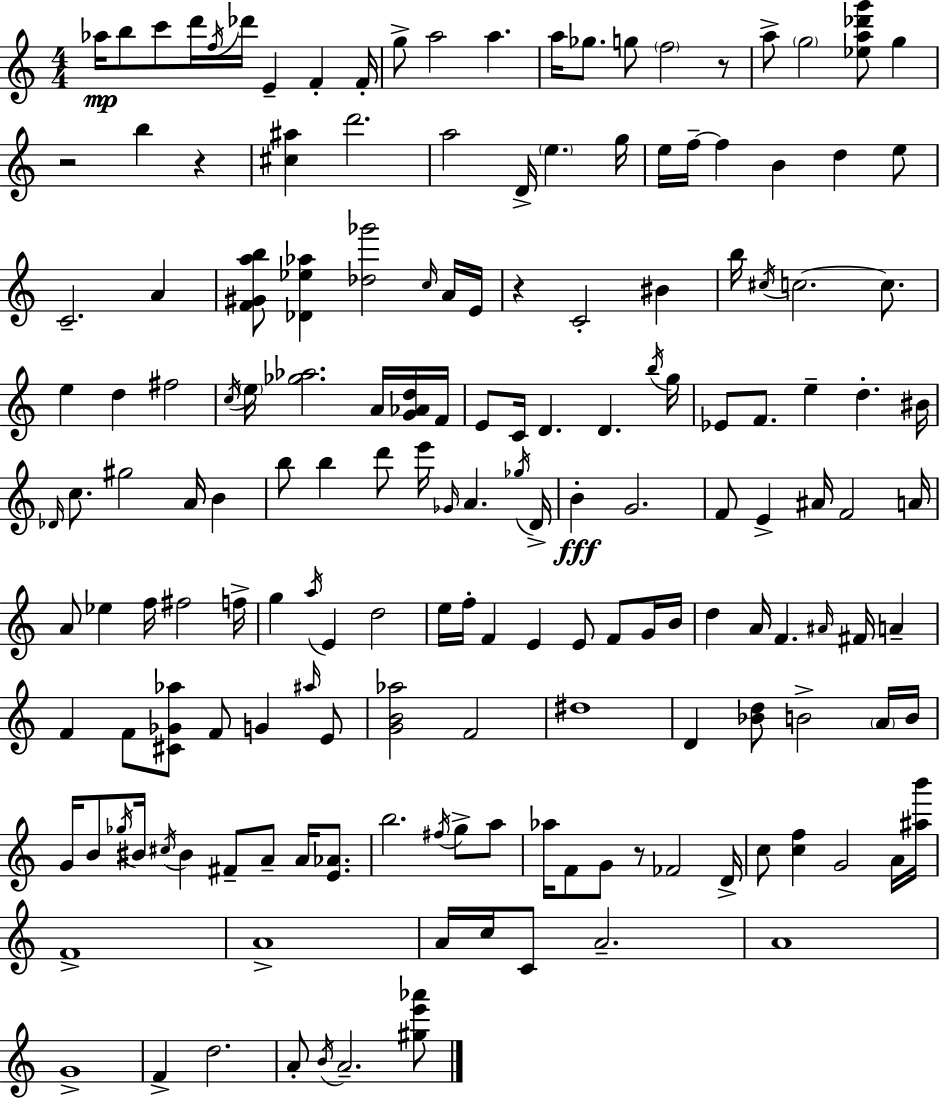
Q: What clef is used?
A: treble